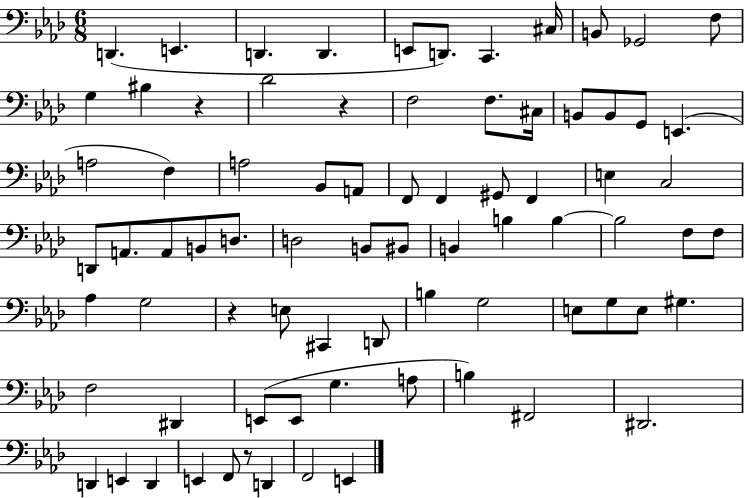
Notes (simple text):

D2/q. E2/q. D2/q. D2/q. E2/e D2/e. C2/q. C#3/s B2/e Gb2/h F3/e G3/q B#3/q R/q Db4/h R/q F3/h F3/e. C#3/s B2/e B2/e G2/e E2/q. A3/h F3/q A3/h Bb2/e A2/e F2/e F2/q G#2/e F2/q E3/q C3/h D2/e A2/e. A2/e B2/e D3/e. D3/h B2/e B#2/e B2/q B3/q B3/q B3/h F3/e F3/e Ab3/q G3/h R/q E3/e C#2/q D2/e B3/q G3/h E3/e G3/e E3/e G#3/q. F3/h D#2/q E2/e E2/e G3/q. A3/e B3/q F#2/h D#2/h. D2/q E2/q D2/q E2/q F2/e R/e D2/q F2/h E2/q